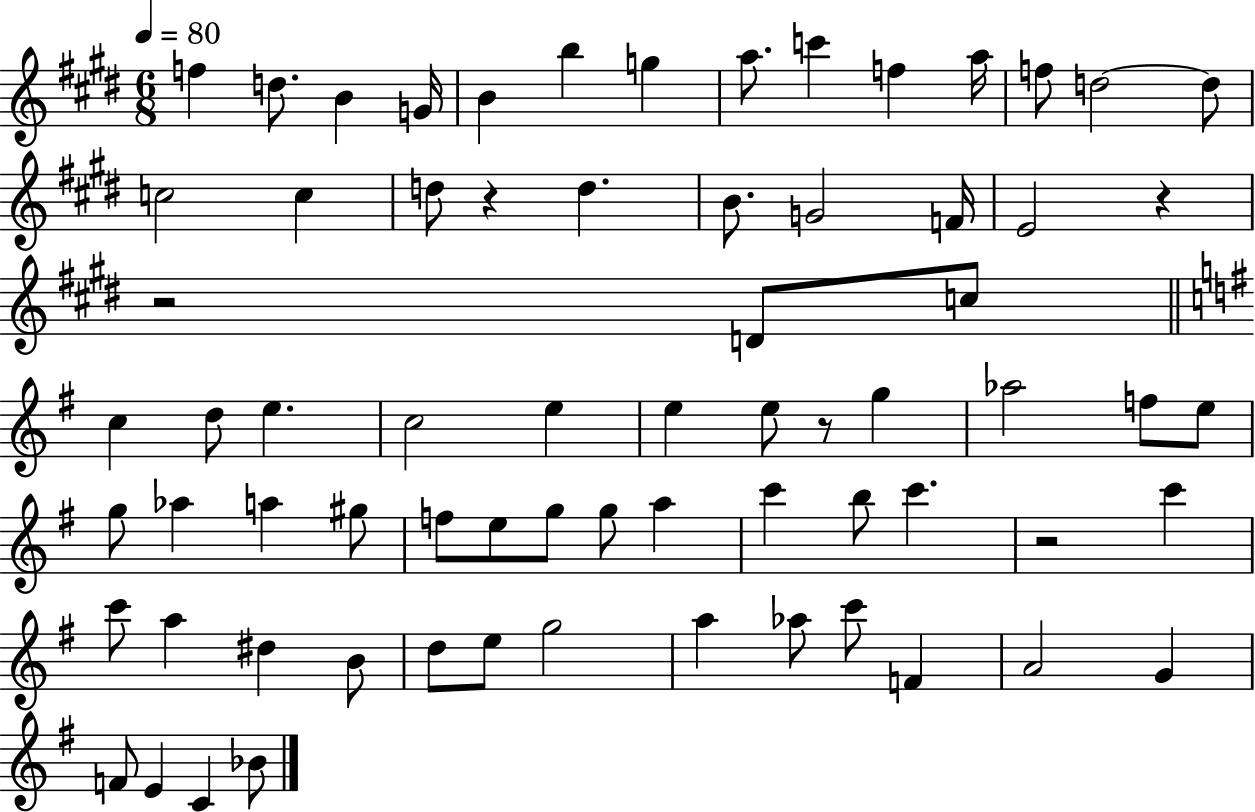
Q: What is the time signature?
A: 6/8